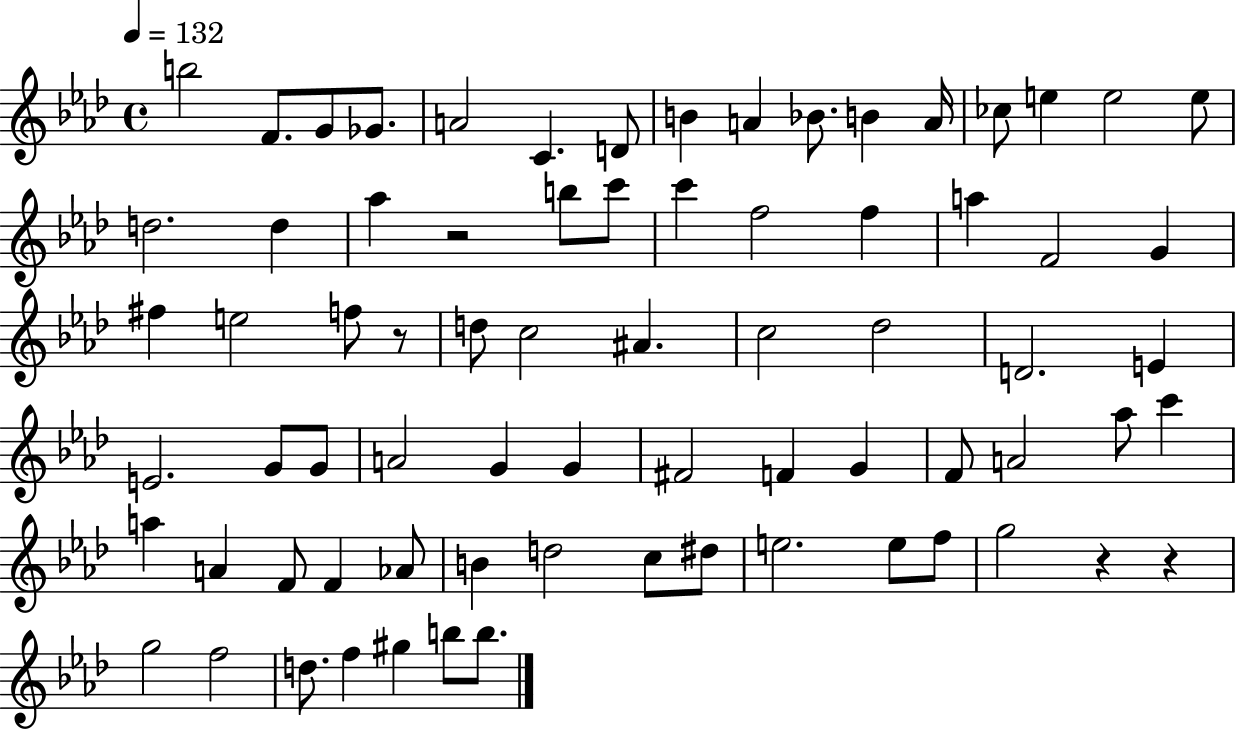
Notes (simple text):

B5/h F4/e. G4/e Gb4/e. A4/h C4/q. D4/e B4/q A4/q Bb4/e. B4/q A4/s Cb5/e E5/q E5/h E5/e D5/h. D5/q Ab5/q R/h B5/e C6/e C6/q F5/h F5/q A5/q F4/h G4/q F#5/q E5/h F5/e R/e D5/e C5/h A#4/q. C5/h Db5/h D4/h. E4/q E4/h. G4/e G4/e A4/h G4/q G4/q F#4/h F4/q G4/q F4/e A4/h Ab5/e C6/q A5/q A4/q F4/e F4/q Ab4/e B4/q D5/h C5/e D#5/e E5/h. E5/e F5/e G5/h R/q R/q G5/h F5/h D5/e. F5/q G#5/q B5/e B5/e.